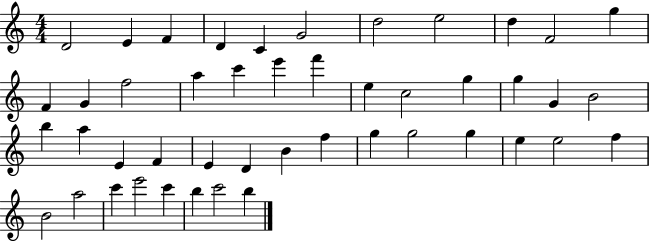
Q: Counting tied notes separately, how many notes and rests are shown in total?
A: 46